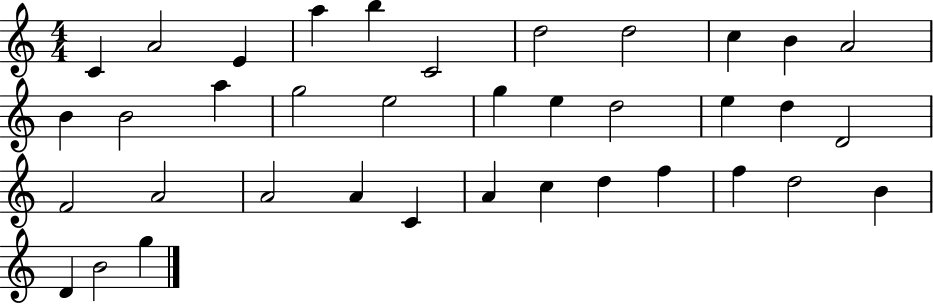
{
  \clef treble
  \numericTimeSignature
  \time 4/4
  \key c \major
  c'4 a'2 e'4 | a''4 b''4 c'2 | d''2 d''2 | c''4 b'4 a'2 | \break b'4 b'2 a''4 | g''2 e''2 | g''4 e''4 d''2 | e''4 d''4 d'2 | \break f'2 a'2 | a'2 a'4 c'4 | a'4 c''4 d''4 f''4 | f''4 d''2 b'4 | \break d'4 b'2 g''4 | \bar "|."
}